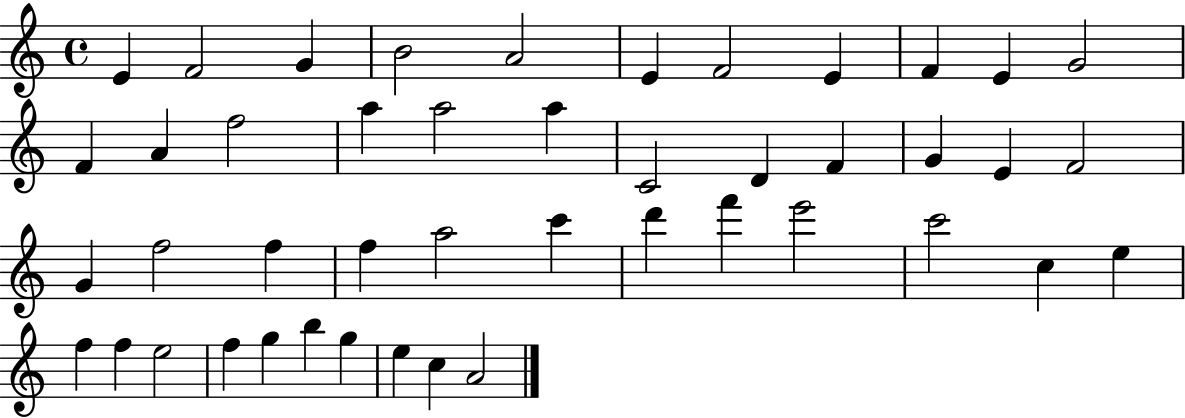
X:1
T:
M:C
L:1/8
K:C
E2 F4 G2 | B4 A4 | E2 F4 E2 | F2 E2 G4 |
F2 A2 f4 | a2 a4 a2 | C4 D2 F2 | G2 E2 F4 |
G2 f4 f2 | f2 a4 c'2 | d'2 f'2 e'4 | c'4 c2 e2 |
f2 f2 e4 | f2 g2 b2 g2 | e2 c2 A4 |]